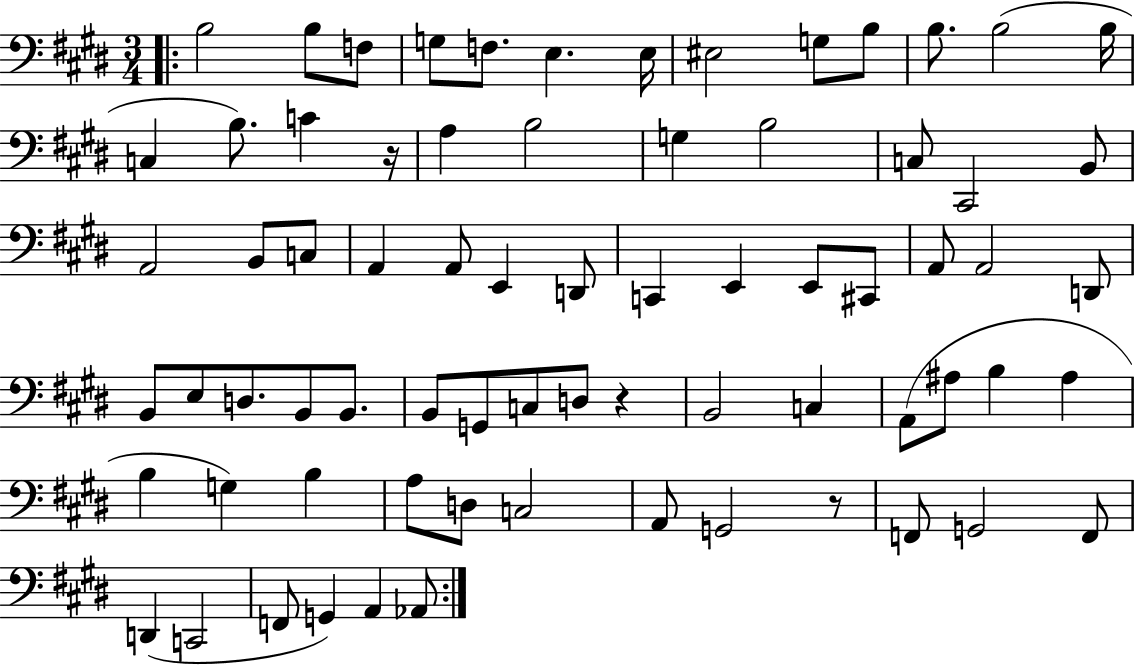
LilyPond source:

{
  \clef bass
  \numericTimeSignature
  \time 3/4
  \key e \major
  \repeat volta 2 { \bar ".|:" b2 b8 f8 | g8 f8. e4. e16 | eis2 g8 b8 | b8. b2( b16 | \break c4 b8.) c'4 r16 | a4 b2 | g4 b2 | c8 cis,2 b,8 | \break a,2 b,8 c8 | a,4 a,8 e,4 d,8 | c,4 e,4 e,8 cis,8 | a,8 a,2 d,8 | \break b,8 e8 d8. b,8 b,8. | b,8 g,8 c8 d8 r4 | b,2 c4 | a,8( ais8 b4 ais4 | \break b4 g4) b4 | a8 d8 c2 | a,8 g,2 r8 | f,8 g,2 f,8 | \break d,4( c,2 | f,8 g,4) a,4 aes,8 | }
}